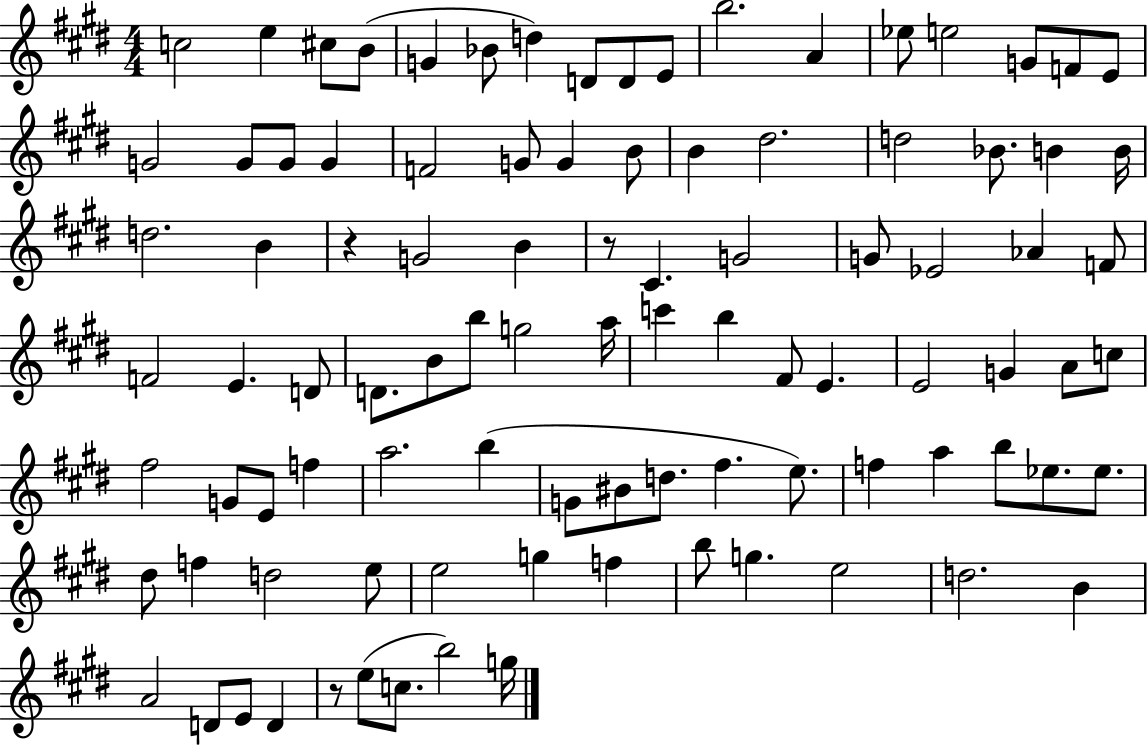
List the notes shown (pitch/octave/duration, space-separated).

C5/h E5/q C#5/e B4/e G4/q Bb4/e D5/q D4/e D4/e E4/e B5/h. A4/q Eb5/e E5/h G4/e F4/e E4/e G4/h G4/e G4/e G4/q F4/h G4/e G4/q B4/e B4/q D#5/h. D5/h Bb4/e. B4/q B4/s D5/h. B4/q R/q G4/h B4/q R/e C#4/q. G4/h G4/e Eb4/h Ab4/q F4/e F4/h E4/q. D4/e D4/e. B4/e B5/e G5/h A5/s C6/q B5/q F#4/e E4/q. E4/h G4/q A4/e C5/e F#5/h G4/e E4/e F5/q A5/h. B5/q G4/e B#4/e D5/e. F#5/q. E5/e. F5/q A5/q B5/e Eb5/e. Eb5/e. D#5/e F5/q D5/h E5/e E5/h G5/q F5/q B5/e G5/q. E5/h D5/h. B4/q A4/h D4/e E4/e D4/q R/e E5/e C5/e. B5/h G5/s